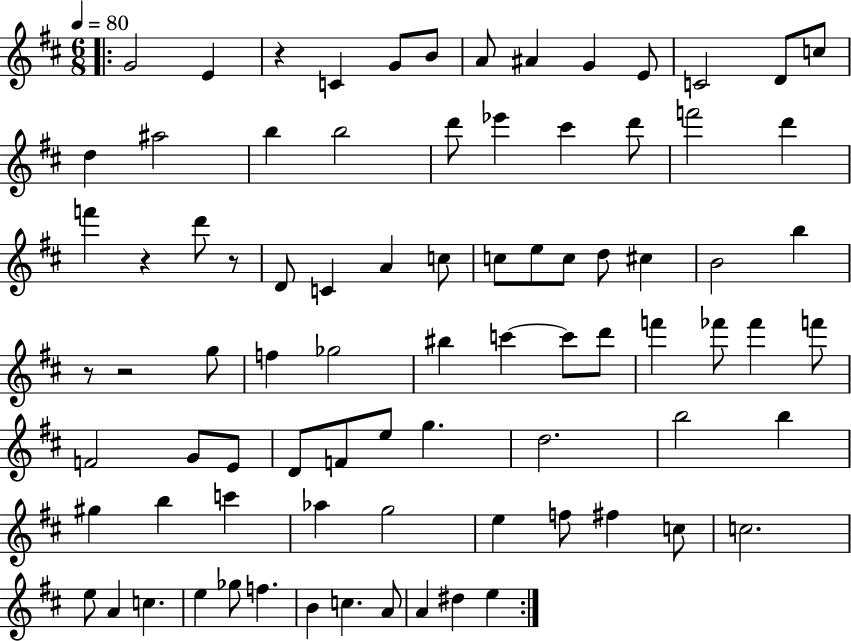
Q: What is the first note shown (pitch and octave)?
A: G4